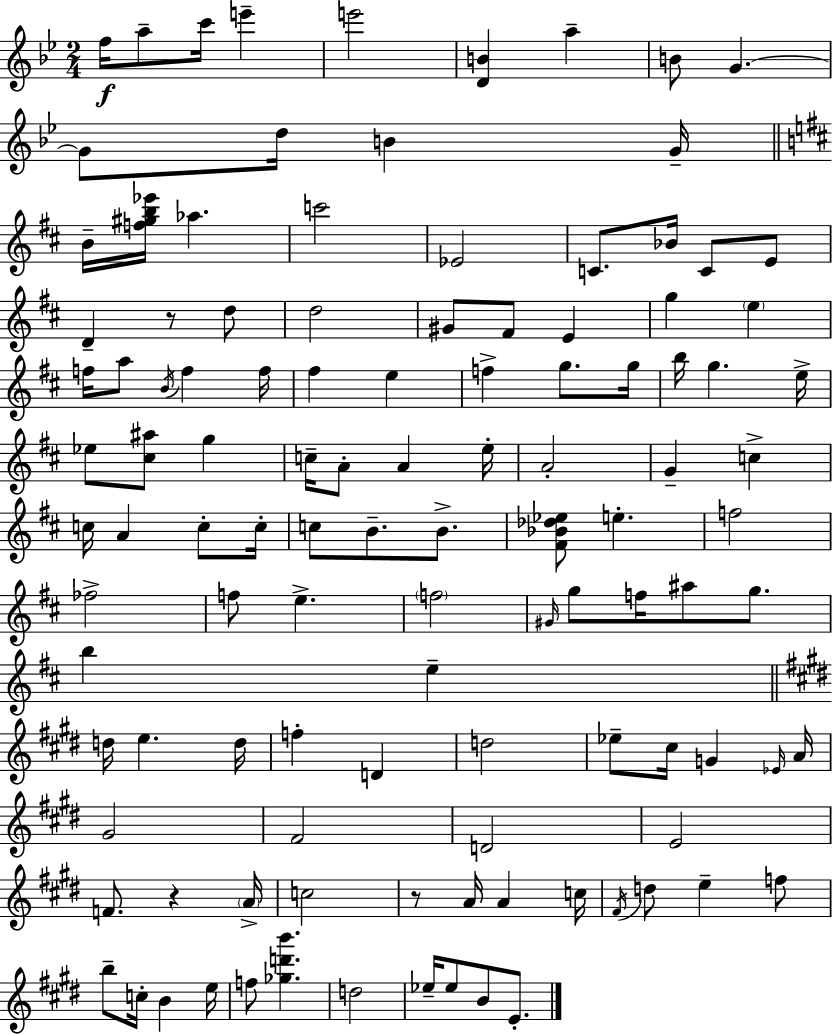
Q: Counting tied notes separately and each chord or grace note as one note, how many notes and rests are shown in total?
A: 113